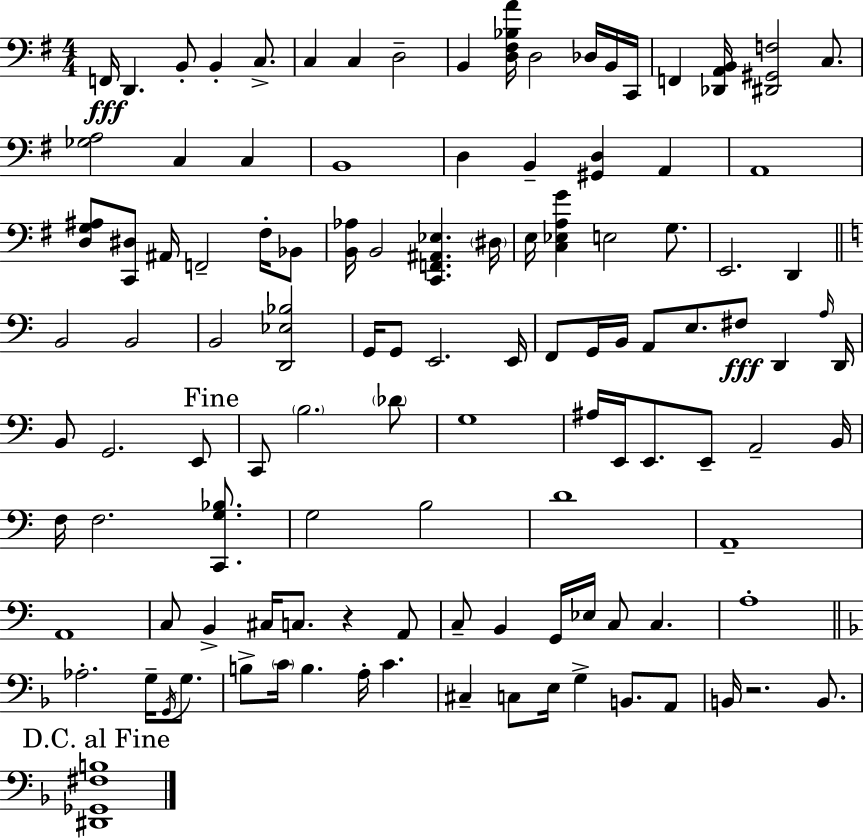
X:1
T:
M:4/4
L:1/8
K:Em clef=bass
!fff!=F,,/2 D,,3 .B,, .B,,2 !accent!C,3/2 | C,2 C,2 !tenuto!D,4 | B,,2 [D,F,_B,A]/2 D,4 _D,/2 =B,,/2 C,,/2 | =F,,2 [_D,,A,,B,,]/2 [^D,,^G,,=F,]4 C,3/2 |
[_G,A,]4 C,2 C,2 | B,,8 | D,2 !tenuto!B,,2 [^G,,D,]2 A,,2 | A,,8 |
[D,G,^A,] [C,,^D,] ^A,,/2 !tenuto!=F,,4 .^F,/2 _B,, | [B,,_A,]/2 B,,4 [C,,=F,,^A,,_E,]3 ^D,/2 | E,/2 [C,_E,A,G]2 =E,4 G,3/2 | E,,6 D,,2 ||
K:C clef=bass
B,,4 B,,4 | B,,4 [D,,_E,_B,]4 | G,,/2 G,, E,,6 E,,/2 | F,, G,,/2 B,,/2 A,, E,3/2 !fff!^F, D,,2 {A,/2} D,,/2 |
B,, G,,6 E,, "^Fine"| C,, B,6 _D | G,8 | ^A,/2 E,,/2 E,,3/2 !tenuto!E,, !tenuto!=A,,4 B,,/2 |
F,/2 F,6 [C,,G,_B,]3/2 | G,4 B,4 | D8 | !tenuto!A,,8 |
A,,8 | C, !accent!B,,2 ^C,/2 =C,3/2 z2 A,, | !tenuto!C, B,,2 G,,/2 _E,/2 C, C,3 | .A,8 ||
K:F clef=bass
._A,6 !tenuto!G,/2 {/G,,/2} G,3/2 | !accent!=B, C/2 =B,3 .A,/2 C3 | !tenuto!^C,2 =C, E,/2 !accent!G,2 =B,,3/2 A,, | =B,,/2 z6 =B,,3/2 |
[^D,,_G,,^F,=B,]8 "^D.C. al Fine"|]